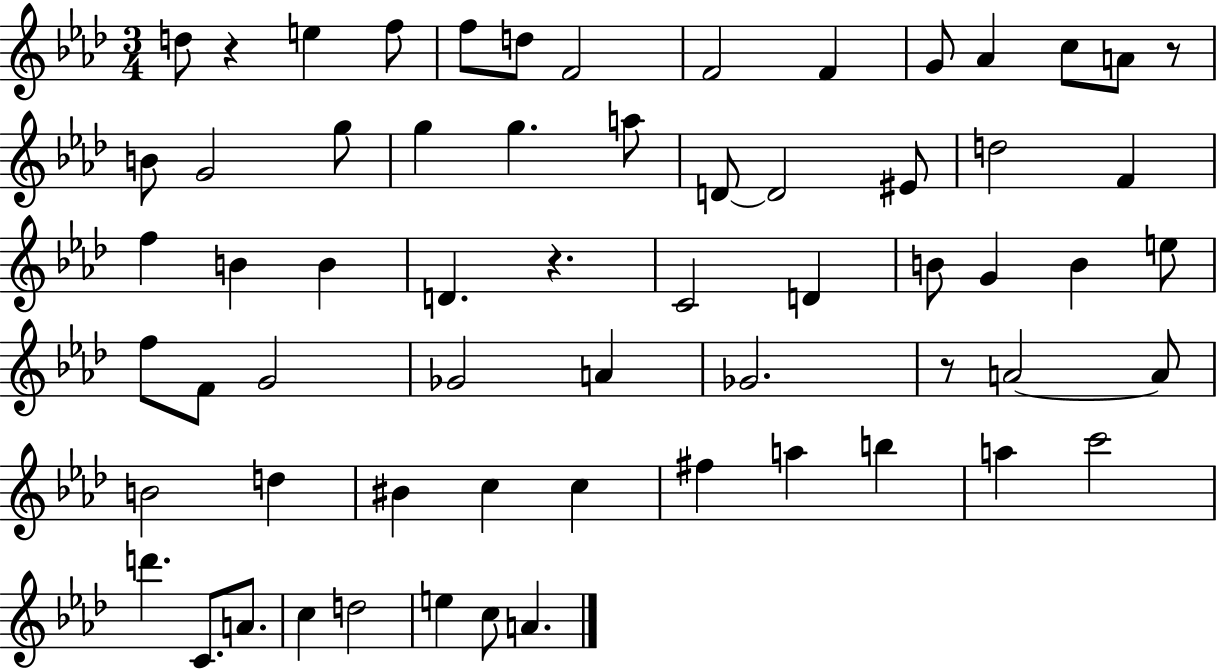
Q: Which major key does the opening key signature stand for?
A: Ab major